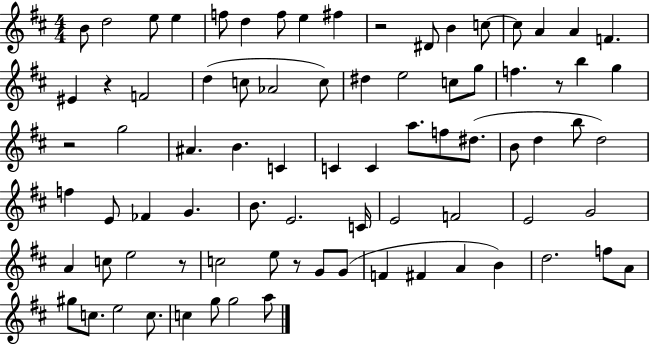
{
  \clef treble
  \numericTimeSignature
  \time 4/4
  \key d \major
  b'8 d''2 e''8 e''4 | f''8 d''4 f''8 e''4 fis''4 | r2 dis'8 b'4 c''8~ | c''8 a'4 a'4 f'4. | \break eis'4 r4 f'2 | d''4( c''8 aes'2 c''8) | dis''4 e''2 c''8 g''8 | f''4. r8 b''4 g''4 | \break r2 g''2 | ais'4. b'4. c'4 | c'4 c'4 a''8. f''8 dis''8.( | b'8 d''4 b''8 d''2) | \break f''4 e'8 fes'4 g'4. | b'8. e'2. c'16 | e'2 f'2 | e'2 g'2 | \break a'4 c''8 e''2 r8 | c''2 e''8 r8 g'8 g'8( | f'4 fis'4 a'4 b'4) | d''2. f''8 a'8 | \break gis''8 c''8. e''2 c''8. | c''4 g''8 g''2 a''8 | \bar "|."
}